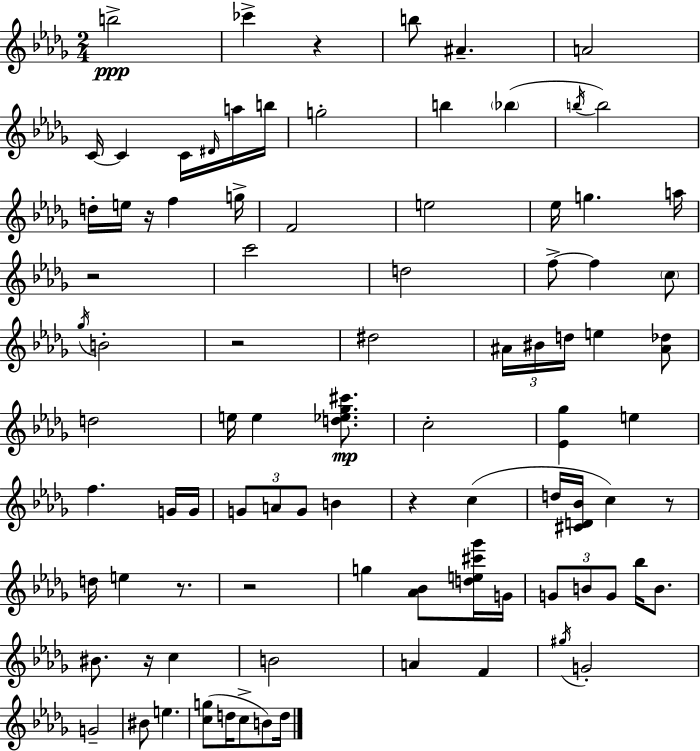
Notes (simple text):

B5/h Cb6/q R/q B5/e A#4/q. A4/h C4/s C4/q C4/s {D#4/s} A5/s B5/s G5/h B5/q Bb5/q {B5/s} B5/h D5/s E5/s R/s F5/q G5/s F4/h E5/h Eb5/s G5/q. A5/s R/h C6/h D5/h F5/e F5/q C5/e {Gb5/s} B4/h R/h D#5/h 3(A#4/s B#4/s D5/s) E5/q [A#4,Db5]/e D5/h E5/s E5/q [D5,Eb5,Gb5,C#6]/e. C5/h [Eb4,Gb5]/q E5/q F5/q. G4/s G4/s 3(G4/e A4/e G4/e) B4/q R/q C5/q D5/s [C#4,D4,Bb4]/s C5/q R/e D5/s E5/q R/e. R/h G5/q [Ab4,Bb4]/e [D5,E5,C#6,Gb6]/s G4/s 3(G4/e B4/e G4/e) Bb5/s B4/e. B#4/e. R/s C5/q B4/h A4/q F4/q {G#5/s} G4/h G4/h B#4/e E5/q. [C5,G5]/e D5/s C5/e B4/e D5/s